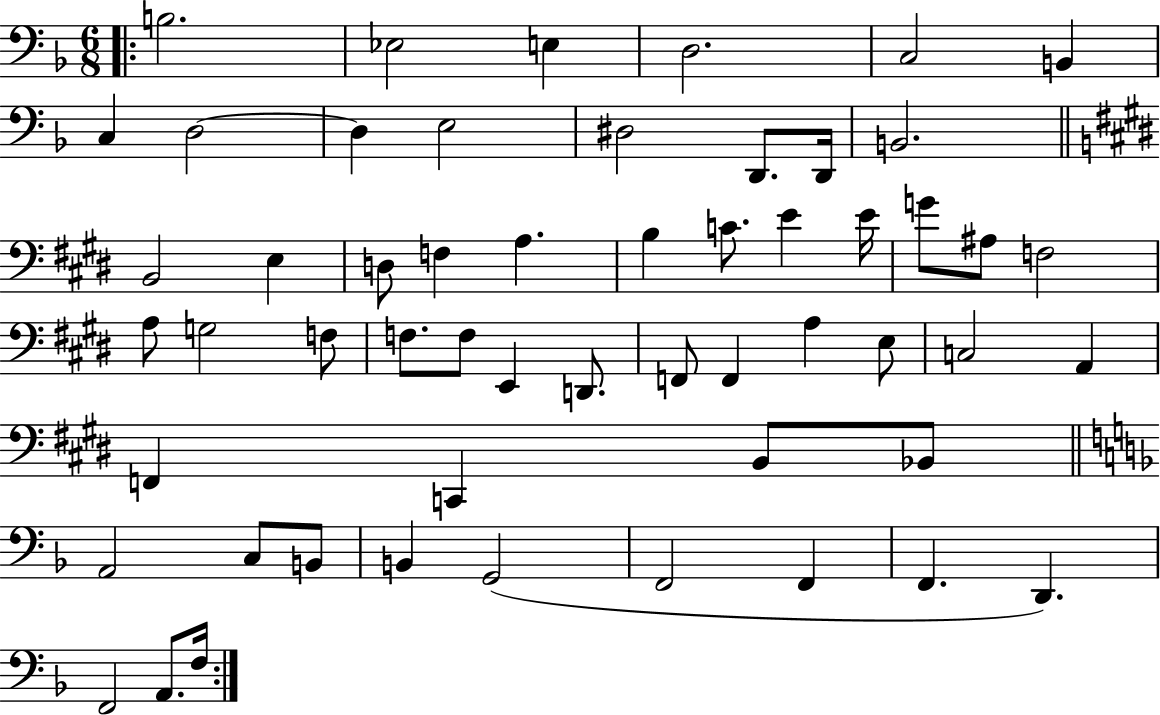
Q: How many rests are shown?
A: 0